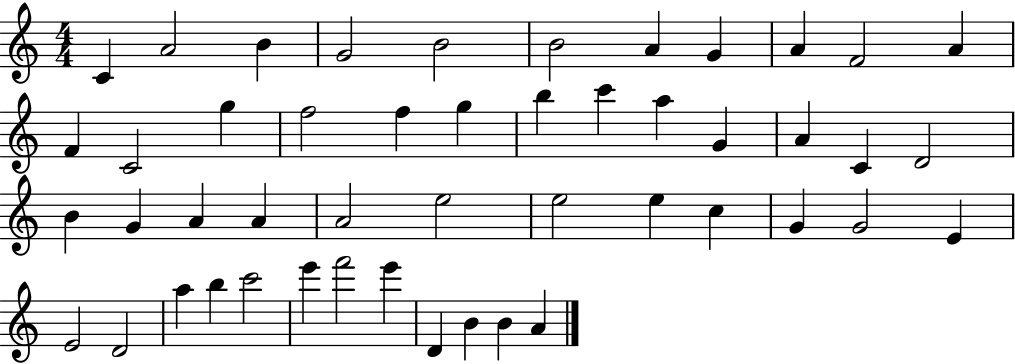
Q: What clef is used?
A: treble